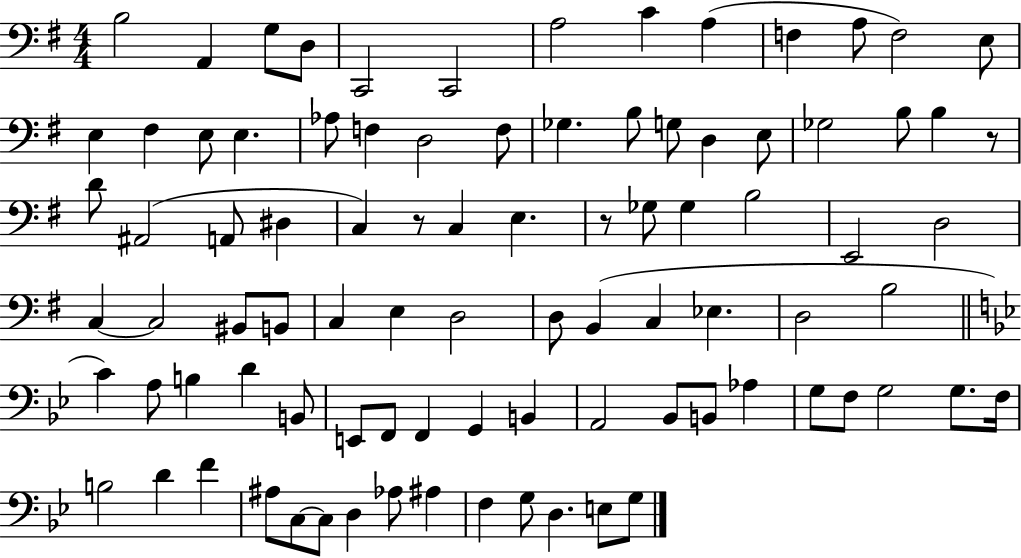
X:1
T:
M:4/4
L:1/8
K:G clef=bass
B,4 A,,2 G, D, | C,,4 C,,4 | A,4 C2 (A,2 | =F,2 A, =F,4) E, |
E,2 F,2 E, E,3 | _A, =F,2 D,4 =F, | _G,3 B, =G, D,2 E, | _G,4 B, B,2 z |
D (^A,,4 =A,, ^D,2 | C,2) z C,2 E,3 | z _G, _G,2 B,4 | E,,4 D,4 |
C,2- C,4 ^B,, =B,, | C,2 E,2 D,4 | D, (B,,2 C,2 _E,3 | D,4 B,4 ||
K:Bb clef=bass
C2) A, =B,2 D2 =B,, | =E,, F,, F,,2 G,,2 =B,,2 | A,,4 B,, =B,, _A,2 | G, F, G,4 G,3/2 F,/2 |
=B,4 D2 F2 | ^A, C,- C, D,2 _A, ^A,2 | F,2 G, D,3 =E, G, |]